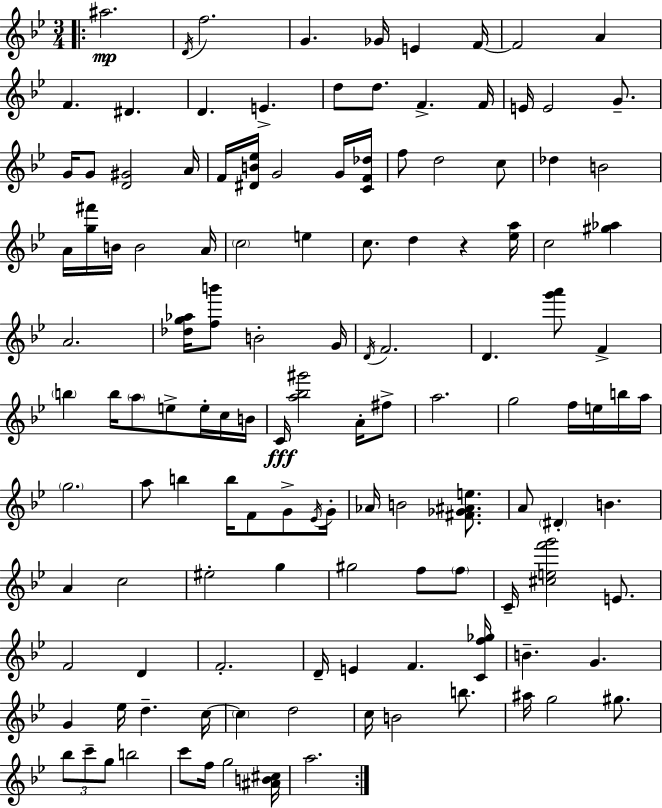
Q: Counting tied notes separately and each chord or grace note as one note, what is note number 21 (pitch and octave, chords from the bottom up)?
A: G4